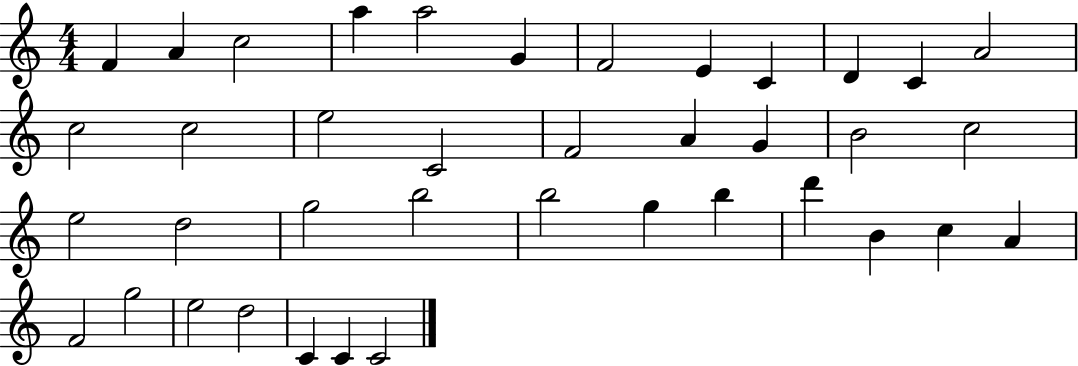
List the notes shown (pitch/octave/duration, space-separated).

F4/q A4/q C5/h A5/q A5/h G4/q F4/h E4/q C4/q D4/q C4/q A4/h C5/h C5/h E5/h C4/h F4/h A4/q G4/q B4/h C5/h E5/h D5/h G5/h B5/h B5/h G5/q B5/q D6/q B4/q C5/q A4/q F4/h G5/h E5/h D5/h C4/q C4/q C4/h